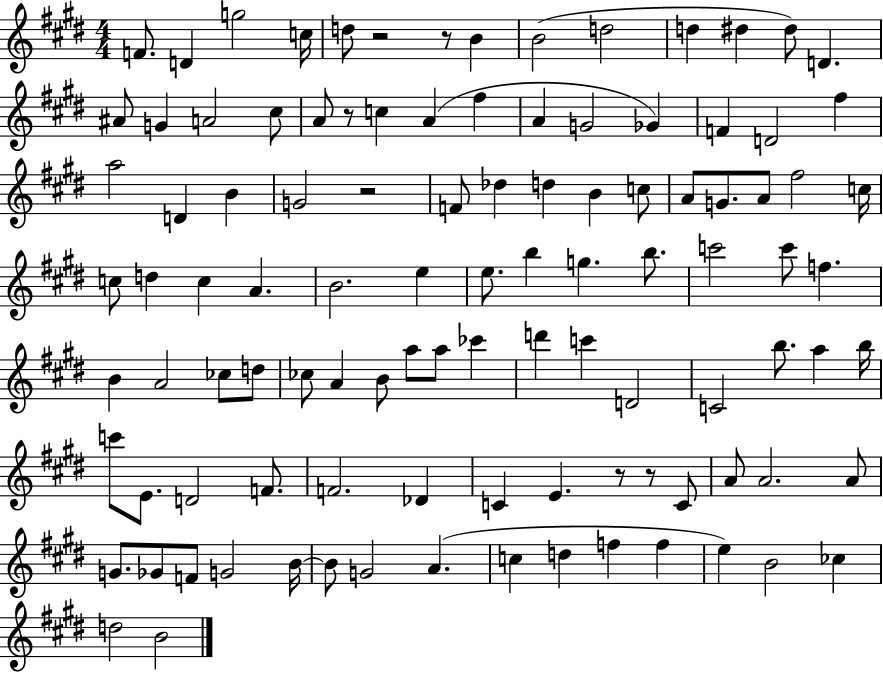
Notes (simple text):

F4/e. D4/q G5/h C5/s D5/e R/h R/e B4/q B4/h D5/h D5/q D#5/q D#5/e D4/q. A#4/e G4/q A4/h C#5/e A4/e R/e C5/q A4/q F#5/q A4/q G4/h Gb4/q F4/q D4/h F#5/q A5/h D4/q B4/q G4/h R/h F4/e Db5/q D5/q B4/q C5/e A4/e G4/e. A4/e F#5/h C5/s C5/e D5/q C5/q A4/q. B4/h. E5/q E5/e. B5/q G5/q. B5/e. C6/h C6/e F5/q. B4/q A4/h Cb5/e D5/e Cb5/e A4/q B4/e A5/e A5/e Cb6/q D6/q C6/q D4/h C4/h B5/e. A5/q B5/s C6/e E4/e. D4/h F4/e. F4/h. Db4/q C4/q E4/q. R/e R/e C4/e A4/e A4/h. A4/e G4/e. Gb4/e F4/e G4/h B4/s B4/e G4/h A4/q. C5/q D5/q F5/q F5/q E5/q B4/h Cb5/q D5/h B4/h